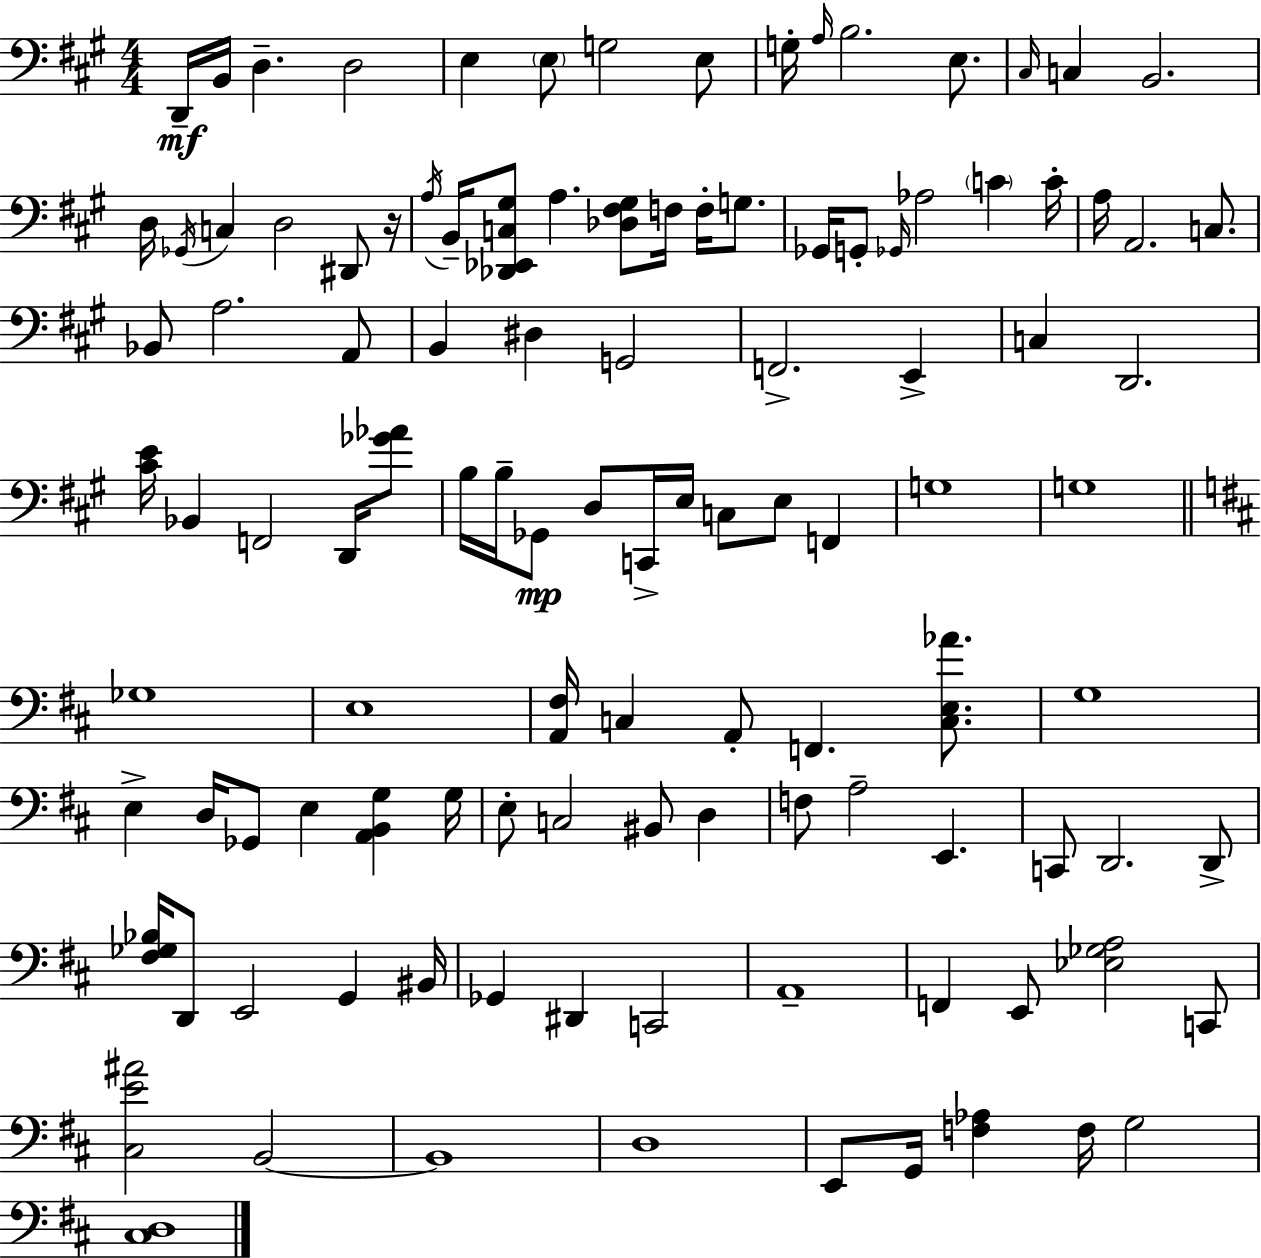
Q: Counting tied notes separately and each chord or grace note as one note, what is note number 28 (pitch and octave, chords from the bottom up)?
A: G3